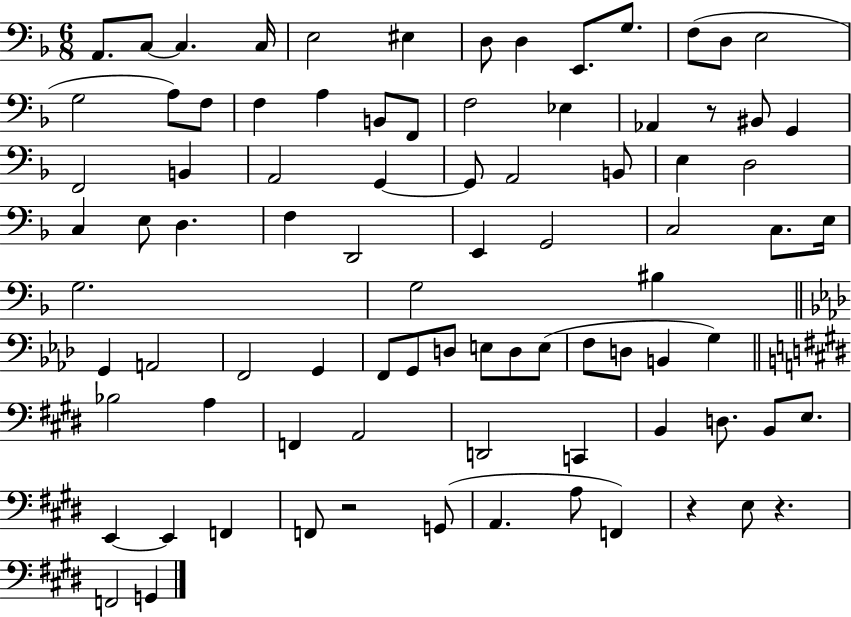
A2/e. C3/e C3/q. C3/s E3/h E#3/q D3/e D3/q E2/e. G3/e. F3/e D3/e E3/h G3/h A3/e F3/e F3/q A3/q B2/e F2/e F3/h Eb3/q Ab2/q R/e B#2/e G2/q F2/h B2/q A2/h G2/q G2/e A2/h B2/e E3/q D3/h C3/q E3/e D3/q. F3/q D2/h E2/q G2/h C3/h C3/e. E3/s G3/h. G3/h B#3/q G2/q A2/h F2/h G2/q F2/e G2/e D3/e E3/e D3/e E3/e F3/e D3/e B2/q G3/q Bb3/h A3/q F2/q A2/h D2/h C2/q B2/q D3/e. B2/e E3/e. E2/q E2/q F2/q F2/e R/h G2/e A2/q. A3/e F2/q R/q E3/e R/q. F2/h G2/q